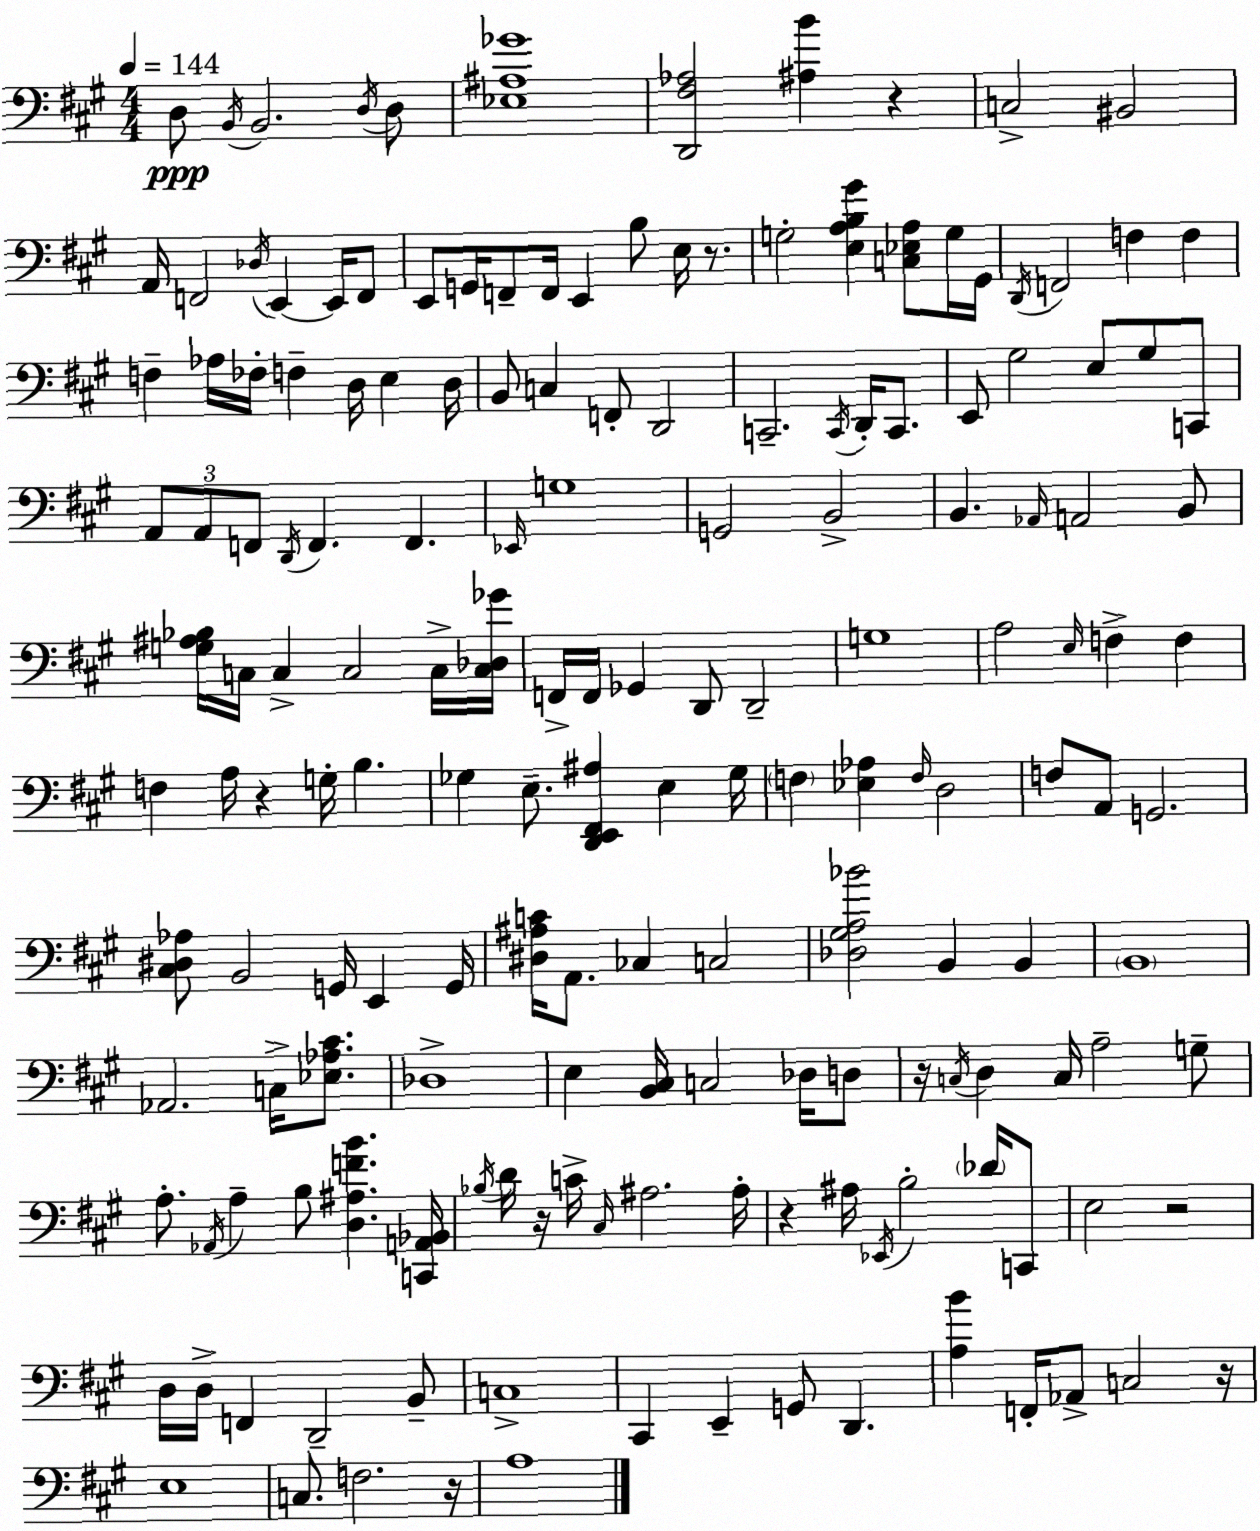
X:1
T:
M:4/4
L:1/8
Q:1/4=144
K:A clef=bass
!ppp!D, {/B,,/2} B,,6 {/D,/2} D, | [_E,^A,_G]8 | [D,,F,_A,]4 [^A,B]2 z2 | !accent!=C,4 ^B,,4 |
A,,/2 =F,,4 {/_D,/2} E,,2- E,,/2 =F,, | E,, =G,,/2 !tenuto!=F,, =F,,/2 E,,2 B, E,/2 z3/2 | .=G,4 [E,A,B,^G]2 [=C,_E,A,] =G,/2 ^G,,/2 | {/D,,/2} =F,,4 =F,2 =F,2 |
!tenuto!=F,2 _A,/2 ._F,/2 !tenuto!=F,2 D,/2 E,2 D,/2 | B,, =C,2 .=F,, D,,4 | !tenuto!=C,,6 {/=C,,/2} .D,,/2 =C,,3/2 | E,, G,4 E, G, =C,, |
(3A,, A,, =F,, {/D,,/2} =F,,3 =F,,3 | {_E,,/2} =G,8 | =G,,4 !accent!B,,4 | B,,3 {_A,,/2} =A,,4 B,, |
[=G,^A,_B,]/2 =C,/2 !accent!=C,2 =C,4 !accent!=C,/2 [=C,_D,_G]/2 | !accent!=F,,/2 =F,,/2 _G,,2 D,, !tenuto!D,,4 | =G,8 | A,4 {E,/2} !accent!=F,2 =F,2 |
=F,2 A,/2 z2 .=G,/2 B,3 | _G,2 !tenuto!E,3/2 [D,,E,,F,,^A,]2 E,2 _G,/2 | =F,2 [_E,_A,]2 {=F,/2} D,4 | =F, A,, =G,,6 |
[C,^D,_A,] B,,4 =G,,/2 E,,2 =G,,/2 | [^D,^A,=C]/2 =A,,3/2 _C,2 =C,4 | [_D,G,A,_B]4 =B,,2 =B,,2 | B,,8 |
_A,,6 !accent!=C,/2 [_E,_A,^C]3/2 | !accent!_D,8 | E,2 [B,,C,]/2 =C,4 _D,/2 =D, | z/2 {/=C,/2} D,2 =C,/2 !tenuto!A,4 !tenuto!=G, |
.A,3/2 {/_A,,/2} !tenuto!=A,2 B, [D,^A,=FB]3 [=C,,=A,,_B,,]/2 | {/_B,/2} D/2 z/2 !accent!=C/2 {^C,/2} ^A,6 .^A,/2 | z2 ^A,/2 {/_E,,/2} .B,4 _D/2 =C,, | E,4 z4 |
D,/2 !accent!D,/2 =F,,2 !tenuto!D,,4 !tenuto!B,, | !accent!=C,8 | C,,2 !tenuto!E,,2 =G,, D,,3 | [A,B]2 .=F,,/2 !accent!_A,, =C,4 z/2 |
E,8 | =C,3/2 =F,6 z/2 | A,8 |]